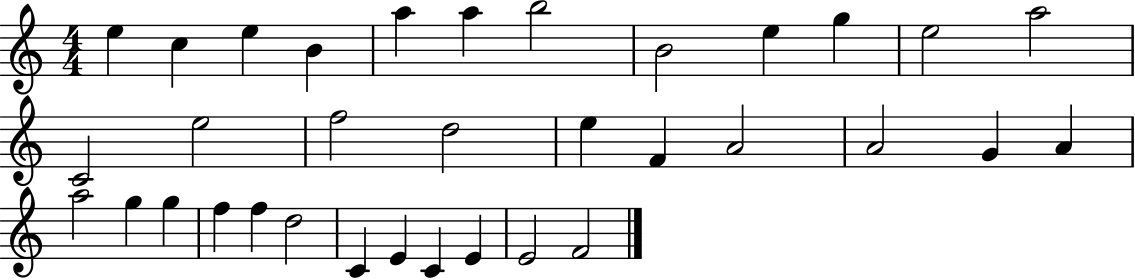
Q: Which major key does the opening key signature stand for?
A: C major